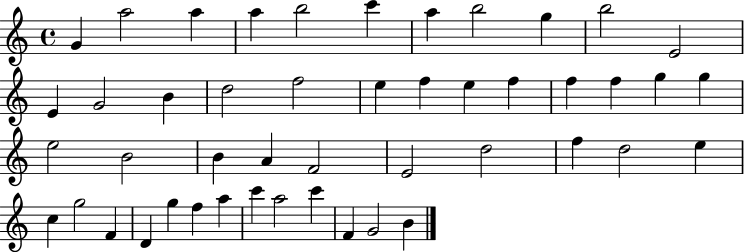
{
  \clef treble
  \time 4/4
  \defaultTimeSignature
  \key c \major
  g'4 a''2 a''4 | a''4 b''2 c'''4 | a''4 b''2 g''4 | b''2 e'2 | \break e'4 g'2 b'4 | d''2 f''2 | e''4 f''4 e''4 f''4 | f''4 f''4 g''4 g''4 | \break e''2 b'2 | b'4 a'4 f'2 | e'2 d''2 | f''4 d''2 e''4 | \break c''4 g''2 f'4 | d'4 g''4 f''4 a''4 | c'''4 a''2 c'''4 | f'4 g'2 b'4 | \break \bar "|."
}